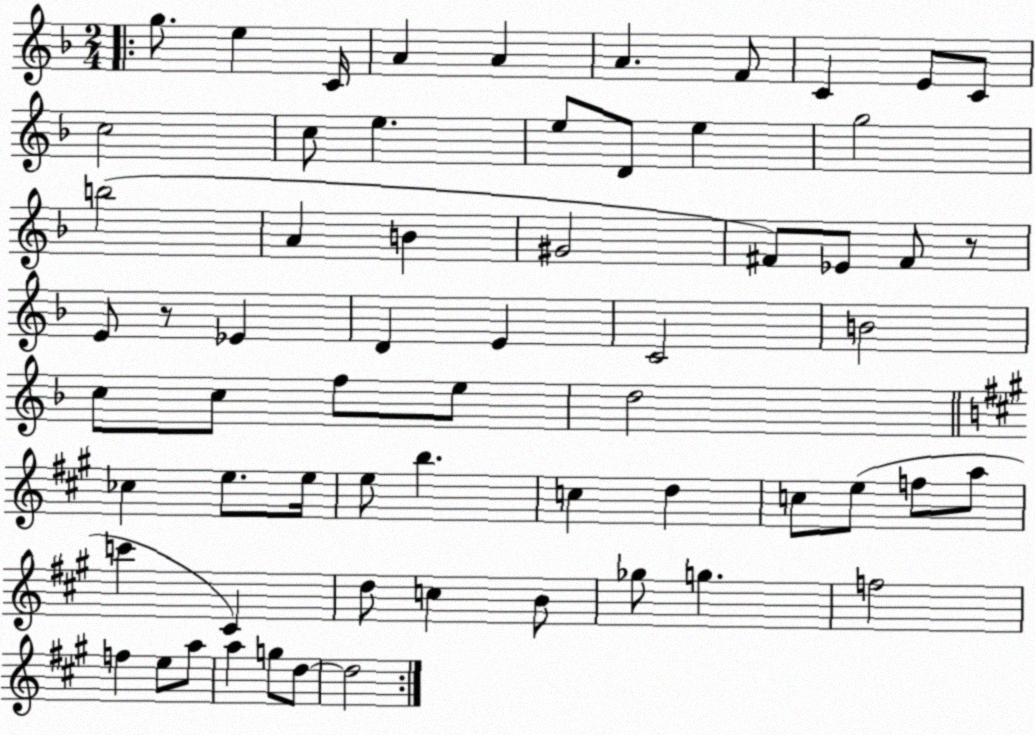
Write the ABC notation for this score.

X:1
T:
M:2/4
L:1/8
K:F
|: g3/2 e2 C/2 | A2 A2 | A3 F | C2 E C |
c4 | c e3 | e D e2 | g4 |
(=b4 | A2 =B2 | ^G4 | ^F) _E ^F z |
E z _E2 | D2 E2 | C4 | =B4 |
c c f e | d4 ||
K:A
_c2 e3/2 e/2 | e b3 | =c2 d2 | =c (e =f a |
=c'2 ^C2) | d =c2 B | _g =g3 | =f4 |
=f2 e a | a2 =g d- | d4 :|